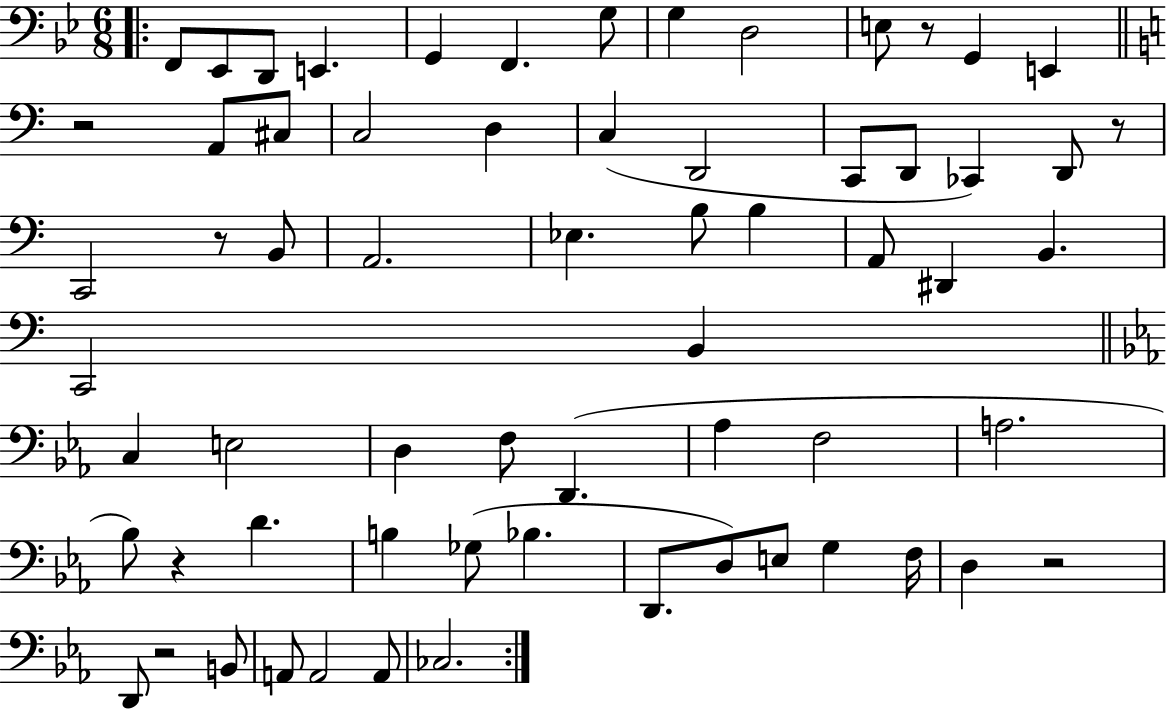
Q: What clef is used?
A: bass